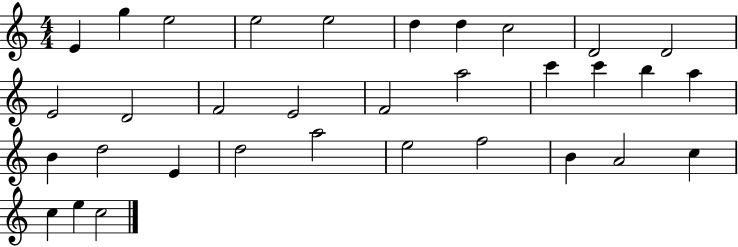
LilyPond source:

{
  \clef treble
  \numericTimeSignature
  \time 4/4
  \key c \major
  e'4 g''4 e''2 | e''2 e''2 | d''4 d''4 c''2 | d'2 d'2 | \break e'2 d'2 | f'2 e'2 | f'2 a''2 | c'''4 c'''4 b''4 a''4 | \break b'4 d''2 e'4 | d''2 a''2 | e''2 f''2 | b'4 a'2 c''4 | \break c''4 e''4 c''2 | \bar "|."
}